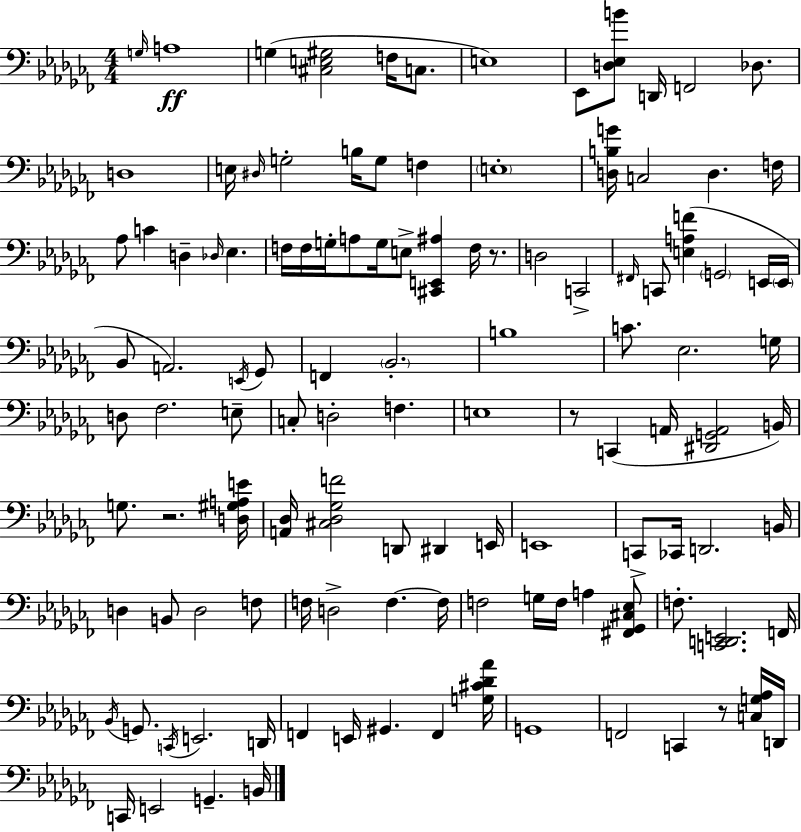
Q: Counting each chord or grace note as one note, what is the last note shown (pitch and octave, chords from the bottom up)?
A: B2